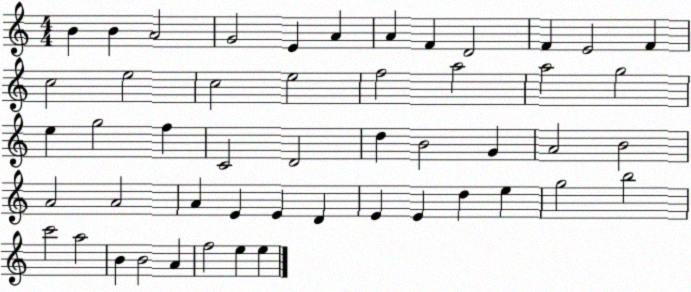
X:1
T:
M:4/4
L:1/8
K:C
B2 B2 A4 | G4 E2 A2 | A2 F2 D4 | F2 E4 F2 |
c4 e4 | c4 e4 | f4 a4 | a4 g4 |
e2 g4 f2 | C4 D4 | d2 B4 G2 | A4 B4 |
A4 A4 | A2 E2 E2 D2 | E2 E2 d2 e2 | g4 b4 |
c'4 a4 | B2 B4 A2 | f4 e2 e2 |]